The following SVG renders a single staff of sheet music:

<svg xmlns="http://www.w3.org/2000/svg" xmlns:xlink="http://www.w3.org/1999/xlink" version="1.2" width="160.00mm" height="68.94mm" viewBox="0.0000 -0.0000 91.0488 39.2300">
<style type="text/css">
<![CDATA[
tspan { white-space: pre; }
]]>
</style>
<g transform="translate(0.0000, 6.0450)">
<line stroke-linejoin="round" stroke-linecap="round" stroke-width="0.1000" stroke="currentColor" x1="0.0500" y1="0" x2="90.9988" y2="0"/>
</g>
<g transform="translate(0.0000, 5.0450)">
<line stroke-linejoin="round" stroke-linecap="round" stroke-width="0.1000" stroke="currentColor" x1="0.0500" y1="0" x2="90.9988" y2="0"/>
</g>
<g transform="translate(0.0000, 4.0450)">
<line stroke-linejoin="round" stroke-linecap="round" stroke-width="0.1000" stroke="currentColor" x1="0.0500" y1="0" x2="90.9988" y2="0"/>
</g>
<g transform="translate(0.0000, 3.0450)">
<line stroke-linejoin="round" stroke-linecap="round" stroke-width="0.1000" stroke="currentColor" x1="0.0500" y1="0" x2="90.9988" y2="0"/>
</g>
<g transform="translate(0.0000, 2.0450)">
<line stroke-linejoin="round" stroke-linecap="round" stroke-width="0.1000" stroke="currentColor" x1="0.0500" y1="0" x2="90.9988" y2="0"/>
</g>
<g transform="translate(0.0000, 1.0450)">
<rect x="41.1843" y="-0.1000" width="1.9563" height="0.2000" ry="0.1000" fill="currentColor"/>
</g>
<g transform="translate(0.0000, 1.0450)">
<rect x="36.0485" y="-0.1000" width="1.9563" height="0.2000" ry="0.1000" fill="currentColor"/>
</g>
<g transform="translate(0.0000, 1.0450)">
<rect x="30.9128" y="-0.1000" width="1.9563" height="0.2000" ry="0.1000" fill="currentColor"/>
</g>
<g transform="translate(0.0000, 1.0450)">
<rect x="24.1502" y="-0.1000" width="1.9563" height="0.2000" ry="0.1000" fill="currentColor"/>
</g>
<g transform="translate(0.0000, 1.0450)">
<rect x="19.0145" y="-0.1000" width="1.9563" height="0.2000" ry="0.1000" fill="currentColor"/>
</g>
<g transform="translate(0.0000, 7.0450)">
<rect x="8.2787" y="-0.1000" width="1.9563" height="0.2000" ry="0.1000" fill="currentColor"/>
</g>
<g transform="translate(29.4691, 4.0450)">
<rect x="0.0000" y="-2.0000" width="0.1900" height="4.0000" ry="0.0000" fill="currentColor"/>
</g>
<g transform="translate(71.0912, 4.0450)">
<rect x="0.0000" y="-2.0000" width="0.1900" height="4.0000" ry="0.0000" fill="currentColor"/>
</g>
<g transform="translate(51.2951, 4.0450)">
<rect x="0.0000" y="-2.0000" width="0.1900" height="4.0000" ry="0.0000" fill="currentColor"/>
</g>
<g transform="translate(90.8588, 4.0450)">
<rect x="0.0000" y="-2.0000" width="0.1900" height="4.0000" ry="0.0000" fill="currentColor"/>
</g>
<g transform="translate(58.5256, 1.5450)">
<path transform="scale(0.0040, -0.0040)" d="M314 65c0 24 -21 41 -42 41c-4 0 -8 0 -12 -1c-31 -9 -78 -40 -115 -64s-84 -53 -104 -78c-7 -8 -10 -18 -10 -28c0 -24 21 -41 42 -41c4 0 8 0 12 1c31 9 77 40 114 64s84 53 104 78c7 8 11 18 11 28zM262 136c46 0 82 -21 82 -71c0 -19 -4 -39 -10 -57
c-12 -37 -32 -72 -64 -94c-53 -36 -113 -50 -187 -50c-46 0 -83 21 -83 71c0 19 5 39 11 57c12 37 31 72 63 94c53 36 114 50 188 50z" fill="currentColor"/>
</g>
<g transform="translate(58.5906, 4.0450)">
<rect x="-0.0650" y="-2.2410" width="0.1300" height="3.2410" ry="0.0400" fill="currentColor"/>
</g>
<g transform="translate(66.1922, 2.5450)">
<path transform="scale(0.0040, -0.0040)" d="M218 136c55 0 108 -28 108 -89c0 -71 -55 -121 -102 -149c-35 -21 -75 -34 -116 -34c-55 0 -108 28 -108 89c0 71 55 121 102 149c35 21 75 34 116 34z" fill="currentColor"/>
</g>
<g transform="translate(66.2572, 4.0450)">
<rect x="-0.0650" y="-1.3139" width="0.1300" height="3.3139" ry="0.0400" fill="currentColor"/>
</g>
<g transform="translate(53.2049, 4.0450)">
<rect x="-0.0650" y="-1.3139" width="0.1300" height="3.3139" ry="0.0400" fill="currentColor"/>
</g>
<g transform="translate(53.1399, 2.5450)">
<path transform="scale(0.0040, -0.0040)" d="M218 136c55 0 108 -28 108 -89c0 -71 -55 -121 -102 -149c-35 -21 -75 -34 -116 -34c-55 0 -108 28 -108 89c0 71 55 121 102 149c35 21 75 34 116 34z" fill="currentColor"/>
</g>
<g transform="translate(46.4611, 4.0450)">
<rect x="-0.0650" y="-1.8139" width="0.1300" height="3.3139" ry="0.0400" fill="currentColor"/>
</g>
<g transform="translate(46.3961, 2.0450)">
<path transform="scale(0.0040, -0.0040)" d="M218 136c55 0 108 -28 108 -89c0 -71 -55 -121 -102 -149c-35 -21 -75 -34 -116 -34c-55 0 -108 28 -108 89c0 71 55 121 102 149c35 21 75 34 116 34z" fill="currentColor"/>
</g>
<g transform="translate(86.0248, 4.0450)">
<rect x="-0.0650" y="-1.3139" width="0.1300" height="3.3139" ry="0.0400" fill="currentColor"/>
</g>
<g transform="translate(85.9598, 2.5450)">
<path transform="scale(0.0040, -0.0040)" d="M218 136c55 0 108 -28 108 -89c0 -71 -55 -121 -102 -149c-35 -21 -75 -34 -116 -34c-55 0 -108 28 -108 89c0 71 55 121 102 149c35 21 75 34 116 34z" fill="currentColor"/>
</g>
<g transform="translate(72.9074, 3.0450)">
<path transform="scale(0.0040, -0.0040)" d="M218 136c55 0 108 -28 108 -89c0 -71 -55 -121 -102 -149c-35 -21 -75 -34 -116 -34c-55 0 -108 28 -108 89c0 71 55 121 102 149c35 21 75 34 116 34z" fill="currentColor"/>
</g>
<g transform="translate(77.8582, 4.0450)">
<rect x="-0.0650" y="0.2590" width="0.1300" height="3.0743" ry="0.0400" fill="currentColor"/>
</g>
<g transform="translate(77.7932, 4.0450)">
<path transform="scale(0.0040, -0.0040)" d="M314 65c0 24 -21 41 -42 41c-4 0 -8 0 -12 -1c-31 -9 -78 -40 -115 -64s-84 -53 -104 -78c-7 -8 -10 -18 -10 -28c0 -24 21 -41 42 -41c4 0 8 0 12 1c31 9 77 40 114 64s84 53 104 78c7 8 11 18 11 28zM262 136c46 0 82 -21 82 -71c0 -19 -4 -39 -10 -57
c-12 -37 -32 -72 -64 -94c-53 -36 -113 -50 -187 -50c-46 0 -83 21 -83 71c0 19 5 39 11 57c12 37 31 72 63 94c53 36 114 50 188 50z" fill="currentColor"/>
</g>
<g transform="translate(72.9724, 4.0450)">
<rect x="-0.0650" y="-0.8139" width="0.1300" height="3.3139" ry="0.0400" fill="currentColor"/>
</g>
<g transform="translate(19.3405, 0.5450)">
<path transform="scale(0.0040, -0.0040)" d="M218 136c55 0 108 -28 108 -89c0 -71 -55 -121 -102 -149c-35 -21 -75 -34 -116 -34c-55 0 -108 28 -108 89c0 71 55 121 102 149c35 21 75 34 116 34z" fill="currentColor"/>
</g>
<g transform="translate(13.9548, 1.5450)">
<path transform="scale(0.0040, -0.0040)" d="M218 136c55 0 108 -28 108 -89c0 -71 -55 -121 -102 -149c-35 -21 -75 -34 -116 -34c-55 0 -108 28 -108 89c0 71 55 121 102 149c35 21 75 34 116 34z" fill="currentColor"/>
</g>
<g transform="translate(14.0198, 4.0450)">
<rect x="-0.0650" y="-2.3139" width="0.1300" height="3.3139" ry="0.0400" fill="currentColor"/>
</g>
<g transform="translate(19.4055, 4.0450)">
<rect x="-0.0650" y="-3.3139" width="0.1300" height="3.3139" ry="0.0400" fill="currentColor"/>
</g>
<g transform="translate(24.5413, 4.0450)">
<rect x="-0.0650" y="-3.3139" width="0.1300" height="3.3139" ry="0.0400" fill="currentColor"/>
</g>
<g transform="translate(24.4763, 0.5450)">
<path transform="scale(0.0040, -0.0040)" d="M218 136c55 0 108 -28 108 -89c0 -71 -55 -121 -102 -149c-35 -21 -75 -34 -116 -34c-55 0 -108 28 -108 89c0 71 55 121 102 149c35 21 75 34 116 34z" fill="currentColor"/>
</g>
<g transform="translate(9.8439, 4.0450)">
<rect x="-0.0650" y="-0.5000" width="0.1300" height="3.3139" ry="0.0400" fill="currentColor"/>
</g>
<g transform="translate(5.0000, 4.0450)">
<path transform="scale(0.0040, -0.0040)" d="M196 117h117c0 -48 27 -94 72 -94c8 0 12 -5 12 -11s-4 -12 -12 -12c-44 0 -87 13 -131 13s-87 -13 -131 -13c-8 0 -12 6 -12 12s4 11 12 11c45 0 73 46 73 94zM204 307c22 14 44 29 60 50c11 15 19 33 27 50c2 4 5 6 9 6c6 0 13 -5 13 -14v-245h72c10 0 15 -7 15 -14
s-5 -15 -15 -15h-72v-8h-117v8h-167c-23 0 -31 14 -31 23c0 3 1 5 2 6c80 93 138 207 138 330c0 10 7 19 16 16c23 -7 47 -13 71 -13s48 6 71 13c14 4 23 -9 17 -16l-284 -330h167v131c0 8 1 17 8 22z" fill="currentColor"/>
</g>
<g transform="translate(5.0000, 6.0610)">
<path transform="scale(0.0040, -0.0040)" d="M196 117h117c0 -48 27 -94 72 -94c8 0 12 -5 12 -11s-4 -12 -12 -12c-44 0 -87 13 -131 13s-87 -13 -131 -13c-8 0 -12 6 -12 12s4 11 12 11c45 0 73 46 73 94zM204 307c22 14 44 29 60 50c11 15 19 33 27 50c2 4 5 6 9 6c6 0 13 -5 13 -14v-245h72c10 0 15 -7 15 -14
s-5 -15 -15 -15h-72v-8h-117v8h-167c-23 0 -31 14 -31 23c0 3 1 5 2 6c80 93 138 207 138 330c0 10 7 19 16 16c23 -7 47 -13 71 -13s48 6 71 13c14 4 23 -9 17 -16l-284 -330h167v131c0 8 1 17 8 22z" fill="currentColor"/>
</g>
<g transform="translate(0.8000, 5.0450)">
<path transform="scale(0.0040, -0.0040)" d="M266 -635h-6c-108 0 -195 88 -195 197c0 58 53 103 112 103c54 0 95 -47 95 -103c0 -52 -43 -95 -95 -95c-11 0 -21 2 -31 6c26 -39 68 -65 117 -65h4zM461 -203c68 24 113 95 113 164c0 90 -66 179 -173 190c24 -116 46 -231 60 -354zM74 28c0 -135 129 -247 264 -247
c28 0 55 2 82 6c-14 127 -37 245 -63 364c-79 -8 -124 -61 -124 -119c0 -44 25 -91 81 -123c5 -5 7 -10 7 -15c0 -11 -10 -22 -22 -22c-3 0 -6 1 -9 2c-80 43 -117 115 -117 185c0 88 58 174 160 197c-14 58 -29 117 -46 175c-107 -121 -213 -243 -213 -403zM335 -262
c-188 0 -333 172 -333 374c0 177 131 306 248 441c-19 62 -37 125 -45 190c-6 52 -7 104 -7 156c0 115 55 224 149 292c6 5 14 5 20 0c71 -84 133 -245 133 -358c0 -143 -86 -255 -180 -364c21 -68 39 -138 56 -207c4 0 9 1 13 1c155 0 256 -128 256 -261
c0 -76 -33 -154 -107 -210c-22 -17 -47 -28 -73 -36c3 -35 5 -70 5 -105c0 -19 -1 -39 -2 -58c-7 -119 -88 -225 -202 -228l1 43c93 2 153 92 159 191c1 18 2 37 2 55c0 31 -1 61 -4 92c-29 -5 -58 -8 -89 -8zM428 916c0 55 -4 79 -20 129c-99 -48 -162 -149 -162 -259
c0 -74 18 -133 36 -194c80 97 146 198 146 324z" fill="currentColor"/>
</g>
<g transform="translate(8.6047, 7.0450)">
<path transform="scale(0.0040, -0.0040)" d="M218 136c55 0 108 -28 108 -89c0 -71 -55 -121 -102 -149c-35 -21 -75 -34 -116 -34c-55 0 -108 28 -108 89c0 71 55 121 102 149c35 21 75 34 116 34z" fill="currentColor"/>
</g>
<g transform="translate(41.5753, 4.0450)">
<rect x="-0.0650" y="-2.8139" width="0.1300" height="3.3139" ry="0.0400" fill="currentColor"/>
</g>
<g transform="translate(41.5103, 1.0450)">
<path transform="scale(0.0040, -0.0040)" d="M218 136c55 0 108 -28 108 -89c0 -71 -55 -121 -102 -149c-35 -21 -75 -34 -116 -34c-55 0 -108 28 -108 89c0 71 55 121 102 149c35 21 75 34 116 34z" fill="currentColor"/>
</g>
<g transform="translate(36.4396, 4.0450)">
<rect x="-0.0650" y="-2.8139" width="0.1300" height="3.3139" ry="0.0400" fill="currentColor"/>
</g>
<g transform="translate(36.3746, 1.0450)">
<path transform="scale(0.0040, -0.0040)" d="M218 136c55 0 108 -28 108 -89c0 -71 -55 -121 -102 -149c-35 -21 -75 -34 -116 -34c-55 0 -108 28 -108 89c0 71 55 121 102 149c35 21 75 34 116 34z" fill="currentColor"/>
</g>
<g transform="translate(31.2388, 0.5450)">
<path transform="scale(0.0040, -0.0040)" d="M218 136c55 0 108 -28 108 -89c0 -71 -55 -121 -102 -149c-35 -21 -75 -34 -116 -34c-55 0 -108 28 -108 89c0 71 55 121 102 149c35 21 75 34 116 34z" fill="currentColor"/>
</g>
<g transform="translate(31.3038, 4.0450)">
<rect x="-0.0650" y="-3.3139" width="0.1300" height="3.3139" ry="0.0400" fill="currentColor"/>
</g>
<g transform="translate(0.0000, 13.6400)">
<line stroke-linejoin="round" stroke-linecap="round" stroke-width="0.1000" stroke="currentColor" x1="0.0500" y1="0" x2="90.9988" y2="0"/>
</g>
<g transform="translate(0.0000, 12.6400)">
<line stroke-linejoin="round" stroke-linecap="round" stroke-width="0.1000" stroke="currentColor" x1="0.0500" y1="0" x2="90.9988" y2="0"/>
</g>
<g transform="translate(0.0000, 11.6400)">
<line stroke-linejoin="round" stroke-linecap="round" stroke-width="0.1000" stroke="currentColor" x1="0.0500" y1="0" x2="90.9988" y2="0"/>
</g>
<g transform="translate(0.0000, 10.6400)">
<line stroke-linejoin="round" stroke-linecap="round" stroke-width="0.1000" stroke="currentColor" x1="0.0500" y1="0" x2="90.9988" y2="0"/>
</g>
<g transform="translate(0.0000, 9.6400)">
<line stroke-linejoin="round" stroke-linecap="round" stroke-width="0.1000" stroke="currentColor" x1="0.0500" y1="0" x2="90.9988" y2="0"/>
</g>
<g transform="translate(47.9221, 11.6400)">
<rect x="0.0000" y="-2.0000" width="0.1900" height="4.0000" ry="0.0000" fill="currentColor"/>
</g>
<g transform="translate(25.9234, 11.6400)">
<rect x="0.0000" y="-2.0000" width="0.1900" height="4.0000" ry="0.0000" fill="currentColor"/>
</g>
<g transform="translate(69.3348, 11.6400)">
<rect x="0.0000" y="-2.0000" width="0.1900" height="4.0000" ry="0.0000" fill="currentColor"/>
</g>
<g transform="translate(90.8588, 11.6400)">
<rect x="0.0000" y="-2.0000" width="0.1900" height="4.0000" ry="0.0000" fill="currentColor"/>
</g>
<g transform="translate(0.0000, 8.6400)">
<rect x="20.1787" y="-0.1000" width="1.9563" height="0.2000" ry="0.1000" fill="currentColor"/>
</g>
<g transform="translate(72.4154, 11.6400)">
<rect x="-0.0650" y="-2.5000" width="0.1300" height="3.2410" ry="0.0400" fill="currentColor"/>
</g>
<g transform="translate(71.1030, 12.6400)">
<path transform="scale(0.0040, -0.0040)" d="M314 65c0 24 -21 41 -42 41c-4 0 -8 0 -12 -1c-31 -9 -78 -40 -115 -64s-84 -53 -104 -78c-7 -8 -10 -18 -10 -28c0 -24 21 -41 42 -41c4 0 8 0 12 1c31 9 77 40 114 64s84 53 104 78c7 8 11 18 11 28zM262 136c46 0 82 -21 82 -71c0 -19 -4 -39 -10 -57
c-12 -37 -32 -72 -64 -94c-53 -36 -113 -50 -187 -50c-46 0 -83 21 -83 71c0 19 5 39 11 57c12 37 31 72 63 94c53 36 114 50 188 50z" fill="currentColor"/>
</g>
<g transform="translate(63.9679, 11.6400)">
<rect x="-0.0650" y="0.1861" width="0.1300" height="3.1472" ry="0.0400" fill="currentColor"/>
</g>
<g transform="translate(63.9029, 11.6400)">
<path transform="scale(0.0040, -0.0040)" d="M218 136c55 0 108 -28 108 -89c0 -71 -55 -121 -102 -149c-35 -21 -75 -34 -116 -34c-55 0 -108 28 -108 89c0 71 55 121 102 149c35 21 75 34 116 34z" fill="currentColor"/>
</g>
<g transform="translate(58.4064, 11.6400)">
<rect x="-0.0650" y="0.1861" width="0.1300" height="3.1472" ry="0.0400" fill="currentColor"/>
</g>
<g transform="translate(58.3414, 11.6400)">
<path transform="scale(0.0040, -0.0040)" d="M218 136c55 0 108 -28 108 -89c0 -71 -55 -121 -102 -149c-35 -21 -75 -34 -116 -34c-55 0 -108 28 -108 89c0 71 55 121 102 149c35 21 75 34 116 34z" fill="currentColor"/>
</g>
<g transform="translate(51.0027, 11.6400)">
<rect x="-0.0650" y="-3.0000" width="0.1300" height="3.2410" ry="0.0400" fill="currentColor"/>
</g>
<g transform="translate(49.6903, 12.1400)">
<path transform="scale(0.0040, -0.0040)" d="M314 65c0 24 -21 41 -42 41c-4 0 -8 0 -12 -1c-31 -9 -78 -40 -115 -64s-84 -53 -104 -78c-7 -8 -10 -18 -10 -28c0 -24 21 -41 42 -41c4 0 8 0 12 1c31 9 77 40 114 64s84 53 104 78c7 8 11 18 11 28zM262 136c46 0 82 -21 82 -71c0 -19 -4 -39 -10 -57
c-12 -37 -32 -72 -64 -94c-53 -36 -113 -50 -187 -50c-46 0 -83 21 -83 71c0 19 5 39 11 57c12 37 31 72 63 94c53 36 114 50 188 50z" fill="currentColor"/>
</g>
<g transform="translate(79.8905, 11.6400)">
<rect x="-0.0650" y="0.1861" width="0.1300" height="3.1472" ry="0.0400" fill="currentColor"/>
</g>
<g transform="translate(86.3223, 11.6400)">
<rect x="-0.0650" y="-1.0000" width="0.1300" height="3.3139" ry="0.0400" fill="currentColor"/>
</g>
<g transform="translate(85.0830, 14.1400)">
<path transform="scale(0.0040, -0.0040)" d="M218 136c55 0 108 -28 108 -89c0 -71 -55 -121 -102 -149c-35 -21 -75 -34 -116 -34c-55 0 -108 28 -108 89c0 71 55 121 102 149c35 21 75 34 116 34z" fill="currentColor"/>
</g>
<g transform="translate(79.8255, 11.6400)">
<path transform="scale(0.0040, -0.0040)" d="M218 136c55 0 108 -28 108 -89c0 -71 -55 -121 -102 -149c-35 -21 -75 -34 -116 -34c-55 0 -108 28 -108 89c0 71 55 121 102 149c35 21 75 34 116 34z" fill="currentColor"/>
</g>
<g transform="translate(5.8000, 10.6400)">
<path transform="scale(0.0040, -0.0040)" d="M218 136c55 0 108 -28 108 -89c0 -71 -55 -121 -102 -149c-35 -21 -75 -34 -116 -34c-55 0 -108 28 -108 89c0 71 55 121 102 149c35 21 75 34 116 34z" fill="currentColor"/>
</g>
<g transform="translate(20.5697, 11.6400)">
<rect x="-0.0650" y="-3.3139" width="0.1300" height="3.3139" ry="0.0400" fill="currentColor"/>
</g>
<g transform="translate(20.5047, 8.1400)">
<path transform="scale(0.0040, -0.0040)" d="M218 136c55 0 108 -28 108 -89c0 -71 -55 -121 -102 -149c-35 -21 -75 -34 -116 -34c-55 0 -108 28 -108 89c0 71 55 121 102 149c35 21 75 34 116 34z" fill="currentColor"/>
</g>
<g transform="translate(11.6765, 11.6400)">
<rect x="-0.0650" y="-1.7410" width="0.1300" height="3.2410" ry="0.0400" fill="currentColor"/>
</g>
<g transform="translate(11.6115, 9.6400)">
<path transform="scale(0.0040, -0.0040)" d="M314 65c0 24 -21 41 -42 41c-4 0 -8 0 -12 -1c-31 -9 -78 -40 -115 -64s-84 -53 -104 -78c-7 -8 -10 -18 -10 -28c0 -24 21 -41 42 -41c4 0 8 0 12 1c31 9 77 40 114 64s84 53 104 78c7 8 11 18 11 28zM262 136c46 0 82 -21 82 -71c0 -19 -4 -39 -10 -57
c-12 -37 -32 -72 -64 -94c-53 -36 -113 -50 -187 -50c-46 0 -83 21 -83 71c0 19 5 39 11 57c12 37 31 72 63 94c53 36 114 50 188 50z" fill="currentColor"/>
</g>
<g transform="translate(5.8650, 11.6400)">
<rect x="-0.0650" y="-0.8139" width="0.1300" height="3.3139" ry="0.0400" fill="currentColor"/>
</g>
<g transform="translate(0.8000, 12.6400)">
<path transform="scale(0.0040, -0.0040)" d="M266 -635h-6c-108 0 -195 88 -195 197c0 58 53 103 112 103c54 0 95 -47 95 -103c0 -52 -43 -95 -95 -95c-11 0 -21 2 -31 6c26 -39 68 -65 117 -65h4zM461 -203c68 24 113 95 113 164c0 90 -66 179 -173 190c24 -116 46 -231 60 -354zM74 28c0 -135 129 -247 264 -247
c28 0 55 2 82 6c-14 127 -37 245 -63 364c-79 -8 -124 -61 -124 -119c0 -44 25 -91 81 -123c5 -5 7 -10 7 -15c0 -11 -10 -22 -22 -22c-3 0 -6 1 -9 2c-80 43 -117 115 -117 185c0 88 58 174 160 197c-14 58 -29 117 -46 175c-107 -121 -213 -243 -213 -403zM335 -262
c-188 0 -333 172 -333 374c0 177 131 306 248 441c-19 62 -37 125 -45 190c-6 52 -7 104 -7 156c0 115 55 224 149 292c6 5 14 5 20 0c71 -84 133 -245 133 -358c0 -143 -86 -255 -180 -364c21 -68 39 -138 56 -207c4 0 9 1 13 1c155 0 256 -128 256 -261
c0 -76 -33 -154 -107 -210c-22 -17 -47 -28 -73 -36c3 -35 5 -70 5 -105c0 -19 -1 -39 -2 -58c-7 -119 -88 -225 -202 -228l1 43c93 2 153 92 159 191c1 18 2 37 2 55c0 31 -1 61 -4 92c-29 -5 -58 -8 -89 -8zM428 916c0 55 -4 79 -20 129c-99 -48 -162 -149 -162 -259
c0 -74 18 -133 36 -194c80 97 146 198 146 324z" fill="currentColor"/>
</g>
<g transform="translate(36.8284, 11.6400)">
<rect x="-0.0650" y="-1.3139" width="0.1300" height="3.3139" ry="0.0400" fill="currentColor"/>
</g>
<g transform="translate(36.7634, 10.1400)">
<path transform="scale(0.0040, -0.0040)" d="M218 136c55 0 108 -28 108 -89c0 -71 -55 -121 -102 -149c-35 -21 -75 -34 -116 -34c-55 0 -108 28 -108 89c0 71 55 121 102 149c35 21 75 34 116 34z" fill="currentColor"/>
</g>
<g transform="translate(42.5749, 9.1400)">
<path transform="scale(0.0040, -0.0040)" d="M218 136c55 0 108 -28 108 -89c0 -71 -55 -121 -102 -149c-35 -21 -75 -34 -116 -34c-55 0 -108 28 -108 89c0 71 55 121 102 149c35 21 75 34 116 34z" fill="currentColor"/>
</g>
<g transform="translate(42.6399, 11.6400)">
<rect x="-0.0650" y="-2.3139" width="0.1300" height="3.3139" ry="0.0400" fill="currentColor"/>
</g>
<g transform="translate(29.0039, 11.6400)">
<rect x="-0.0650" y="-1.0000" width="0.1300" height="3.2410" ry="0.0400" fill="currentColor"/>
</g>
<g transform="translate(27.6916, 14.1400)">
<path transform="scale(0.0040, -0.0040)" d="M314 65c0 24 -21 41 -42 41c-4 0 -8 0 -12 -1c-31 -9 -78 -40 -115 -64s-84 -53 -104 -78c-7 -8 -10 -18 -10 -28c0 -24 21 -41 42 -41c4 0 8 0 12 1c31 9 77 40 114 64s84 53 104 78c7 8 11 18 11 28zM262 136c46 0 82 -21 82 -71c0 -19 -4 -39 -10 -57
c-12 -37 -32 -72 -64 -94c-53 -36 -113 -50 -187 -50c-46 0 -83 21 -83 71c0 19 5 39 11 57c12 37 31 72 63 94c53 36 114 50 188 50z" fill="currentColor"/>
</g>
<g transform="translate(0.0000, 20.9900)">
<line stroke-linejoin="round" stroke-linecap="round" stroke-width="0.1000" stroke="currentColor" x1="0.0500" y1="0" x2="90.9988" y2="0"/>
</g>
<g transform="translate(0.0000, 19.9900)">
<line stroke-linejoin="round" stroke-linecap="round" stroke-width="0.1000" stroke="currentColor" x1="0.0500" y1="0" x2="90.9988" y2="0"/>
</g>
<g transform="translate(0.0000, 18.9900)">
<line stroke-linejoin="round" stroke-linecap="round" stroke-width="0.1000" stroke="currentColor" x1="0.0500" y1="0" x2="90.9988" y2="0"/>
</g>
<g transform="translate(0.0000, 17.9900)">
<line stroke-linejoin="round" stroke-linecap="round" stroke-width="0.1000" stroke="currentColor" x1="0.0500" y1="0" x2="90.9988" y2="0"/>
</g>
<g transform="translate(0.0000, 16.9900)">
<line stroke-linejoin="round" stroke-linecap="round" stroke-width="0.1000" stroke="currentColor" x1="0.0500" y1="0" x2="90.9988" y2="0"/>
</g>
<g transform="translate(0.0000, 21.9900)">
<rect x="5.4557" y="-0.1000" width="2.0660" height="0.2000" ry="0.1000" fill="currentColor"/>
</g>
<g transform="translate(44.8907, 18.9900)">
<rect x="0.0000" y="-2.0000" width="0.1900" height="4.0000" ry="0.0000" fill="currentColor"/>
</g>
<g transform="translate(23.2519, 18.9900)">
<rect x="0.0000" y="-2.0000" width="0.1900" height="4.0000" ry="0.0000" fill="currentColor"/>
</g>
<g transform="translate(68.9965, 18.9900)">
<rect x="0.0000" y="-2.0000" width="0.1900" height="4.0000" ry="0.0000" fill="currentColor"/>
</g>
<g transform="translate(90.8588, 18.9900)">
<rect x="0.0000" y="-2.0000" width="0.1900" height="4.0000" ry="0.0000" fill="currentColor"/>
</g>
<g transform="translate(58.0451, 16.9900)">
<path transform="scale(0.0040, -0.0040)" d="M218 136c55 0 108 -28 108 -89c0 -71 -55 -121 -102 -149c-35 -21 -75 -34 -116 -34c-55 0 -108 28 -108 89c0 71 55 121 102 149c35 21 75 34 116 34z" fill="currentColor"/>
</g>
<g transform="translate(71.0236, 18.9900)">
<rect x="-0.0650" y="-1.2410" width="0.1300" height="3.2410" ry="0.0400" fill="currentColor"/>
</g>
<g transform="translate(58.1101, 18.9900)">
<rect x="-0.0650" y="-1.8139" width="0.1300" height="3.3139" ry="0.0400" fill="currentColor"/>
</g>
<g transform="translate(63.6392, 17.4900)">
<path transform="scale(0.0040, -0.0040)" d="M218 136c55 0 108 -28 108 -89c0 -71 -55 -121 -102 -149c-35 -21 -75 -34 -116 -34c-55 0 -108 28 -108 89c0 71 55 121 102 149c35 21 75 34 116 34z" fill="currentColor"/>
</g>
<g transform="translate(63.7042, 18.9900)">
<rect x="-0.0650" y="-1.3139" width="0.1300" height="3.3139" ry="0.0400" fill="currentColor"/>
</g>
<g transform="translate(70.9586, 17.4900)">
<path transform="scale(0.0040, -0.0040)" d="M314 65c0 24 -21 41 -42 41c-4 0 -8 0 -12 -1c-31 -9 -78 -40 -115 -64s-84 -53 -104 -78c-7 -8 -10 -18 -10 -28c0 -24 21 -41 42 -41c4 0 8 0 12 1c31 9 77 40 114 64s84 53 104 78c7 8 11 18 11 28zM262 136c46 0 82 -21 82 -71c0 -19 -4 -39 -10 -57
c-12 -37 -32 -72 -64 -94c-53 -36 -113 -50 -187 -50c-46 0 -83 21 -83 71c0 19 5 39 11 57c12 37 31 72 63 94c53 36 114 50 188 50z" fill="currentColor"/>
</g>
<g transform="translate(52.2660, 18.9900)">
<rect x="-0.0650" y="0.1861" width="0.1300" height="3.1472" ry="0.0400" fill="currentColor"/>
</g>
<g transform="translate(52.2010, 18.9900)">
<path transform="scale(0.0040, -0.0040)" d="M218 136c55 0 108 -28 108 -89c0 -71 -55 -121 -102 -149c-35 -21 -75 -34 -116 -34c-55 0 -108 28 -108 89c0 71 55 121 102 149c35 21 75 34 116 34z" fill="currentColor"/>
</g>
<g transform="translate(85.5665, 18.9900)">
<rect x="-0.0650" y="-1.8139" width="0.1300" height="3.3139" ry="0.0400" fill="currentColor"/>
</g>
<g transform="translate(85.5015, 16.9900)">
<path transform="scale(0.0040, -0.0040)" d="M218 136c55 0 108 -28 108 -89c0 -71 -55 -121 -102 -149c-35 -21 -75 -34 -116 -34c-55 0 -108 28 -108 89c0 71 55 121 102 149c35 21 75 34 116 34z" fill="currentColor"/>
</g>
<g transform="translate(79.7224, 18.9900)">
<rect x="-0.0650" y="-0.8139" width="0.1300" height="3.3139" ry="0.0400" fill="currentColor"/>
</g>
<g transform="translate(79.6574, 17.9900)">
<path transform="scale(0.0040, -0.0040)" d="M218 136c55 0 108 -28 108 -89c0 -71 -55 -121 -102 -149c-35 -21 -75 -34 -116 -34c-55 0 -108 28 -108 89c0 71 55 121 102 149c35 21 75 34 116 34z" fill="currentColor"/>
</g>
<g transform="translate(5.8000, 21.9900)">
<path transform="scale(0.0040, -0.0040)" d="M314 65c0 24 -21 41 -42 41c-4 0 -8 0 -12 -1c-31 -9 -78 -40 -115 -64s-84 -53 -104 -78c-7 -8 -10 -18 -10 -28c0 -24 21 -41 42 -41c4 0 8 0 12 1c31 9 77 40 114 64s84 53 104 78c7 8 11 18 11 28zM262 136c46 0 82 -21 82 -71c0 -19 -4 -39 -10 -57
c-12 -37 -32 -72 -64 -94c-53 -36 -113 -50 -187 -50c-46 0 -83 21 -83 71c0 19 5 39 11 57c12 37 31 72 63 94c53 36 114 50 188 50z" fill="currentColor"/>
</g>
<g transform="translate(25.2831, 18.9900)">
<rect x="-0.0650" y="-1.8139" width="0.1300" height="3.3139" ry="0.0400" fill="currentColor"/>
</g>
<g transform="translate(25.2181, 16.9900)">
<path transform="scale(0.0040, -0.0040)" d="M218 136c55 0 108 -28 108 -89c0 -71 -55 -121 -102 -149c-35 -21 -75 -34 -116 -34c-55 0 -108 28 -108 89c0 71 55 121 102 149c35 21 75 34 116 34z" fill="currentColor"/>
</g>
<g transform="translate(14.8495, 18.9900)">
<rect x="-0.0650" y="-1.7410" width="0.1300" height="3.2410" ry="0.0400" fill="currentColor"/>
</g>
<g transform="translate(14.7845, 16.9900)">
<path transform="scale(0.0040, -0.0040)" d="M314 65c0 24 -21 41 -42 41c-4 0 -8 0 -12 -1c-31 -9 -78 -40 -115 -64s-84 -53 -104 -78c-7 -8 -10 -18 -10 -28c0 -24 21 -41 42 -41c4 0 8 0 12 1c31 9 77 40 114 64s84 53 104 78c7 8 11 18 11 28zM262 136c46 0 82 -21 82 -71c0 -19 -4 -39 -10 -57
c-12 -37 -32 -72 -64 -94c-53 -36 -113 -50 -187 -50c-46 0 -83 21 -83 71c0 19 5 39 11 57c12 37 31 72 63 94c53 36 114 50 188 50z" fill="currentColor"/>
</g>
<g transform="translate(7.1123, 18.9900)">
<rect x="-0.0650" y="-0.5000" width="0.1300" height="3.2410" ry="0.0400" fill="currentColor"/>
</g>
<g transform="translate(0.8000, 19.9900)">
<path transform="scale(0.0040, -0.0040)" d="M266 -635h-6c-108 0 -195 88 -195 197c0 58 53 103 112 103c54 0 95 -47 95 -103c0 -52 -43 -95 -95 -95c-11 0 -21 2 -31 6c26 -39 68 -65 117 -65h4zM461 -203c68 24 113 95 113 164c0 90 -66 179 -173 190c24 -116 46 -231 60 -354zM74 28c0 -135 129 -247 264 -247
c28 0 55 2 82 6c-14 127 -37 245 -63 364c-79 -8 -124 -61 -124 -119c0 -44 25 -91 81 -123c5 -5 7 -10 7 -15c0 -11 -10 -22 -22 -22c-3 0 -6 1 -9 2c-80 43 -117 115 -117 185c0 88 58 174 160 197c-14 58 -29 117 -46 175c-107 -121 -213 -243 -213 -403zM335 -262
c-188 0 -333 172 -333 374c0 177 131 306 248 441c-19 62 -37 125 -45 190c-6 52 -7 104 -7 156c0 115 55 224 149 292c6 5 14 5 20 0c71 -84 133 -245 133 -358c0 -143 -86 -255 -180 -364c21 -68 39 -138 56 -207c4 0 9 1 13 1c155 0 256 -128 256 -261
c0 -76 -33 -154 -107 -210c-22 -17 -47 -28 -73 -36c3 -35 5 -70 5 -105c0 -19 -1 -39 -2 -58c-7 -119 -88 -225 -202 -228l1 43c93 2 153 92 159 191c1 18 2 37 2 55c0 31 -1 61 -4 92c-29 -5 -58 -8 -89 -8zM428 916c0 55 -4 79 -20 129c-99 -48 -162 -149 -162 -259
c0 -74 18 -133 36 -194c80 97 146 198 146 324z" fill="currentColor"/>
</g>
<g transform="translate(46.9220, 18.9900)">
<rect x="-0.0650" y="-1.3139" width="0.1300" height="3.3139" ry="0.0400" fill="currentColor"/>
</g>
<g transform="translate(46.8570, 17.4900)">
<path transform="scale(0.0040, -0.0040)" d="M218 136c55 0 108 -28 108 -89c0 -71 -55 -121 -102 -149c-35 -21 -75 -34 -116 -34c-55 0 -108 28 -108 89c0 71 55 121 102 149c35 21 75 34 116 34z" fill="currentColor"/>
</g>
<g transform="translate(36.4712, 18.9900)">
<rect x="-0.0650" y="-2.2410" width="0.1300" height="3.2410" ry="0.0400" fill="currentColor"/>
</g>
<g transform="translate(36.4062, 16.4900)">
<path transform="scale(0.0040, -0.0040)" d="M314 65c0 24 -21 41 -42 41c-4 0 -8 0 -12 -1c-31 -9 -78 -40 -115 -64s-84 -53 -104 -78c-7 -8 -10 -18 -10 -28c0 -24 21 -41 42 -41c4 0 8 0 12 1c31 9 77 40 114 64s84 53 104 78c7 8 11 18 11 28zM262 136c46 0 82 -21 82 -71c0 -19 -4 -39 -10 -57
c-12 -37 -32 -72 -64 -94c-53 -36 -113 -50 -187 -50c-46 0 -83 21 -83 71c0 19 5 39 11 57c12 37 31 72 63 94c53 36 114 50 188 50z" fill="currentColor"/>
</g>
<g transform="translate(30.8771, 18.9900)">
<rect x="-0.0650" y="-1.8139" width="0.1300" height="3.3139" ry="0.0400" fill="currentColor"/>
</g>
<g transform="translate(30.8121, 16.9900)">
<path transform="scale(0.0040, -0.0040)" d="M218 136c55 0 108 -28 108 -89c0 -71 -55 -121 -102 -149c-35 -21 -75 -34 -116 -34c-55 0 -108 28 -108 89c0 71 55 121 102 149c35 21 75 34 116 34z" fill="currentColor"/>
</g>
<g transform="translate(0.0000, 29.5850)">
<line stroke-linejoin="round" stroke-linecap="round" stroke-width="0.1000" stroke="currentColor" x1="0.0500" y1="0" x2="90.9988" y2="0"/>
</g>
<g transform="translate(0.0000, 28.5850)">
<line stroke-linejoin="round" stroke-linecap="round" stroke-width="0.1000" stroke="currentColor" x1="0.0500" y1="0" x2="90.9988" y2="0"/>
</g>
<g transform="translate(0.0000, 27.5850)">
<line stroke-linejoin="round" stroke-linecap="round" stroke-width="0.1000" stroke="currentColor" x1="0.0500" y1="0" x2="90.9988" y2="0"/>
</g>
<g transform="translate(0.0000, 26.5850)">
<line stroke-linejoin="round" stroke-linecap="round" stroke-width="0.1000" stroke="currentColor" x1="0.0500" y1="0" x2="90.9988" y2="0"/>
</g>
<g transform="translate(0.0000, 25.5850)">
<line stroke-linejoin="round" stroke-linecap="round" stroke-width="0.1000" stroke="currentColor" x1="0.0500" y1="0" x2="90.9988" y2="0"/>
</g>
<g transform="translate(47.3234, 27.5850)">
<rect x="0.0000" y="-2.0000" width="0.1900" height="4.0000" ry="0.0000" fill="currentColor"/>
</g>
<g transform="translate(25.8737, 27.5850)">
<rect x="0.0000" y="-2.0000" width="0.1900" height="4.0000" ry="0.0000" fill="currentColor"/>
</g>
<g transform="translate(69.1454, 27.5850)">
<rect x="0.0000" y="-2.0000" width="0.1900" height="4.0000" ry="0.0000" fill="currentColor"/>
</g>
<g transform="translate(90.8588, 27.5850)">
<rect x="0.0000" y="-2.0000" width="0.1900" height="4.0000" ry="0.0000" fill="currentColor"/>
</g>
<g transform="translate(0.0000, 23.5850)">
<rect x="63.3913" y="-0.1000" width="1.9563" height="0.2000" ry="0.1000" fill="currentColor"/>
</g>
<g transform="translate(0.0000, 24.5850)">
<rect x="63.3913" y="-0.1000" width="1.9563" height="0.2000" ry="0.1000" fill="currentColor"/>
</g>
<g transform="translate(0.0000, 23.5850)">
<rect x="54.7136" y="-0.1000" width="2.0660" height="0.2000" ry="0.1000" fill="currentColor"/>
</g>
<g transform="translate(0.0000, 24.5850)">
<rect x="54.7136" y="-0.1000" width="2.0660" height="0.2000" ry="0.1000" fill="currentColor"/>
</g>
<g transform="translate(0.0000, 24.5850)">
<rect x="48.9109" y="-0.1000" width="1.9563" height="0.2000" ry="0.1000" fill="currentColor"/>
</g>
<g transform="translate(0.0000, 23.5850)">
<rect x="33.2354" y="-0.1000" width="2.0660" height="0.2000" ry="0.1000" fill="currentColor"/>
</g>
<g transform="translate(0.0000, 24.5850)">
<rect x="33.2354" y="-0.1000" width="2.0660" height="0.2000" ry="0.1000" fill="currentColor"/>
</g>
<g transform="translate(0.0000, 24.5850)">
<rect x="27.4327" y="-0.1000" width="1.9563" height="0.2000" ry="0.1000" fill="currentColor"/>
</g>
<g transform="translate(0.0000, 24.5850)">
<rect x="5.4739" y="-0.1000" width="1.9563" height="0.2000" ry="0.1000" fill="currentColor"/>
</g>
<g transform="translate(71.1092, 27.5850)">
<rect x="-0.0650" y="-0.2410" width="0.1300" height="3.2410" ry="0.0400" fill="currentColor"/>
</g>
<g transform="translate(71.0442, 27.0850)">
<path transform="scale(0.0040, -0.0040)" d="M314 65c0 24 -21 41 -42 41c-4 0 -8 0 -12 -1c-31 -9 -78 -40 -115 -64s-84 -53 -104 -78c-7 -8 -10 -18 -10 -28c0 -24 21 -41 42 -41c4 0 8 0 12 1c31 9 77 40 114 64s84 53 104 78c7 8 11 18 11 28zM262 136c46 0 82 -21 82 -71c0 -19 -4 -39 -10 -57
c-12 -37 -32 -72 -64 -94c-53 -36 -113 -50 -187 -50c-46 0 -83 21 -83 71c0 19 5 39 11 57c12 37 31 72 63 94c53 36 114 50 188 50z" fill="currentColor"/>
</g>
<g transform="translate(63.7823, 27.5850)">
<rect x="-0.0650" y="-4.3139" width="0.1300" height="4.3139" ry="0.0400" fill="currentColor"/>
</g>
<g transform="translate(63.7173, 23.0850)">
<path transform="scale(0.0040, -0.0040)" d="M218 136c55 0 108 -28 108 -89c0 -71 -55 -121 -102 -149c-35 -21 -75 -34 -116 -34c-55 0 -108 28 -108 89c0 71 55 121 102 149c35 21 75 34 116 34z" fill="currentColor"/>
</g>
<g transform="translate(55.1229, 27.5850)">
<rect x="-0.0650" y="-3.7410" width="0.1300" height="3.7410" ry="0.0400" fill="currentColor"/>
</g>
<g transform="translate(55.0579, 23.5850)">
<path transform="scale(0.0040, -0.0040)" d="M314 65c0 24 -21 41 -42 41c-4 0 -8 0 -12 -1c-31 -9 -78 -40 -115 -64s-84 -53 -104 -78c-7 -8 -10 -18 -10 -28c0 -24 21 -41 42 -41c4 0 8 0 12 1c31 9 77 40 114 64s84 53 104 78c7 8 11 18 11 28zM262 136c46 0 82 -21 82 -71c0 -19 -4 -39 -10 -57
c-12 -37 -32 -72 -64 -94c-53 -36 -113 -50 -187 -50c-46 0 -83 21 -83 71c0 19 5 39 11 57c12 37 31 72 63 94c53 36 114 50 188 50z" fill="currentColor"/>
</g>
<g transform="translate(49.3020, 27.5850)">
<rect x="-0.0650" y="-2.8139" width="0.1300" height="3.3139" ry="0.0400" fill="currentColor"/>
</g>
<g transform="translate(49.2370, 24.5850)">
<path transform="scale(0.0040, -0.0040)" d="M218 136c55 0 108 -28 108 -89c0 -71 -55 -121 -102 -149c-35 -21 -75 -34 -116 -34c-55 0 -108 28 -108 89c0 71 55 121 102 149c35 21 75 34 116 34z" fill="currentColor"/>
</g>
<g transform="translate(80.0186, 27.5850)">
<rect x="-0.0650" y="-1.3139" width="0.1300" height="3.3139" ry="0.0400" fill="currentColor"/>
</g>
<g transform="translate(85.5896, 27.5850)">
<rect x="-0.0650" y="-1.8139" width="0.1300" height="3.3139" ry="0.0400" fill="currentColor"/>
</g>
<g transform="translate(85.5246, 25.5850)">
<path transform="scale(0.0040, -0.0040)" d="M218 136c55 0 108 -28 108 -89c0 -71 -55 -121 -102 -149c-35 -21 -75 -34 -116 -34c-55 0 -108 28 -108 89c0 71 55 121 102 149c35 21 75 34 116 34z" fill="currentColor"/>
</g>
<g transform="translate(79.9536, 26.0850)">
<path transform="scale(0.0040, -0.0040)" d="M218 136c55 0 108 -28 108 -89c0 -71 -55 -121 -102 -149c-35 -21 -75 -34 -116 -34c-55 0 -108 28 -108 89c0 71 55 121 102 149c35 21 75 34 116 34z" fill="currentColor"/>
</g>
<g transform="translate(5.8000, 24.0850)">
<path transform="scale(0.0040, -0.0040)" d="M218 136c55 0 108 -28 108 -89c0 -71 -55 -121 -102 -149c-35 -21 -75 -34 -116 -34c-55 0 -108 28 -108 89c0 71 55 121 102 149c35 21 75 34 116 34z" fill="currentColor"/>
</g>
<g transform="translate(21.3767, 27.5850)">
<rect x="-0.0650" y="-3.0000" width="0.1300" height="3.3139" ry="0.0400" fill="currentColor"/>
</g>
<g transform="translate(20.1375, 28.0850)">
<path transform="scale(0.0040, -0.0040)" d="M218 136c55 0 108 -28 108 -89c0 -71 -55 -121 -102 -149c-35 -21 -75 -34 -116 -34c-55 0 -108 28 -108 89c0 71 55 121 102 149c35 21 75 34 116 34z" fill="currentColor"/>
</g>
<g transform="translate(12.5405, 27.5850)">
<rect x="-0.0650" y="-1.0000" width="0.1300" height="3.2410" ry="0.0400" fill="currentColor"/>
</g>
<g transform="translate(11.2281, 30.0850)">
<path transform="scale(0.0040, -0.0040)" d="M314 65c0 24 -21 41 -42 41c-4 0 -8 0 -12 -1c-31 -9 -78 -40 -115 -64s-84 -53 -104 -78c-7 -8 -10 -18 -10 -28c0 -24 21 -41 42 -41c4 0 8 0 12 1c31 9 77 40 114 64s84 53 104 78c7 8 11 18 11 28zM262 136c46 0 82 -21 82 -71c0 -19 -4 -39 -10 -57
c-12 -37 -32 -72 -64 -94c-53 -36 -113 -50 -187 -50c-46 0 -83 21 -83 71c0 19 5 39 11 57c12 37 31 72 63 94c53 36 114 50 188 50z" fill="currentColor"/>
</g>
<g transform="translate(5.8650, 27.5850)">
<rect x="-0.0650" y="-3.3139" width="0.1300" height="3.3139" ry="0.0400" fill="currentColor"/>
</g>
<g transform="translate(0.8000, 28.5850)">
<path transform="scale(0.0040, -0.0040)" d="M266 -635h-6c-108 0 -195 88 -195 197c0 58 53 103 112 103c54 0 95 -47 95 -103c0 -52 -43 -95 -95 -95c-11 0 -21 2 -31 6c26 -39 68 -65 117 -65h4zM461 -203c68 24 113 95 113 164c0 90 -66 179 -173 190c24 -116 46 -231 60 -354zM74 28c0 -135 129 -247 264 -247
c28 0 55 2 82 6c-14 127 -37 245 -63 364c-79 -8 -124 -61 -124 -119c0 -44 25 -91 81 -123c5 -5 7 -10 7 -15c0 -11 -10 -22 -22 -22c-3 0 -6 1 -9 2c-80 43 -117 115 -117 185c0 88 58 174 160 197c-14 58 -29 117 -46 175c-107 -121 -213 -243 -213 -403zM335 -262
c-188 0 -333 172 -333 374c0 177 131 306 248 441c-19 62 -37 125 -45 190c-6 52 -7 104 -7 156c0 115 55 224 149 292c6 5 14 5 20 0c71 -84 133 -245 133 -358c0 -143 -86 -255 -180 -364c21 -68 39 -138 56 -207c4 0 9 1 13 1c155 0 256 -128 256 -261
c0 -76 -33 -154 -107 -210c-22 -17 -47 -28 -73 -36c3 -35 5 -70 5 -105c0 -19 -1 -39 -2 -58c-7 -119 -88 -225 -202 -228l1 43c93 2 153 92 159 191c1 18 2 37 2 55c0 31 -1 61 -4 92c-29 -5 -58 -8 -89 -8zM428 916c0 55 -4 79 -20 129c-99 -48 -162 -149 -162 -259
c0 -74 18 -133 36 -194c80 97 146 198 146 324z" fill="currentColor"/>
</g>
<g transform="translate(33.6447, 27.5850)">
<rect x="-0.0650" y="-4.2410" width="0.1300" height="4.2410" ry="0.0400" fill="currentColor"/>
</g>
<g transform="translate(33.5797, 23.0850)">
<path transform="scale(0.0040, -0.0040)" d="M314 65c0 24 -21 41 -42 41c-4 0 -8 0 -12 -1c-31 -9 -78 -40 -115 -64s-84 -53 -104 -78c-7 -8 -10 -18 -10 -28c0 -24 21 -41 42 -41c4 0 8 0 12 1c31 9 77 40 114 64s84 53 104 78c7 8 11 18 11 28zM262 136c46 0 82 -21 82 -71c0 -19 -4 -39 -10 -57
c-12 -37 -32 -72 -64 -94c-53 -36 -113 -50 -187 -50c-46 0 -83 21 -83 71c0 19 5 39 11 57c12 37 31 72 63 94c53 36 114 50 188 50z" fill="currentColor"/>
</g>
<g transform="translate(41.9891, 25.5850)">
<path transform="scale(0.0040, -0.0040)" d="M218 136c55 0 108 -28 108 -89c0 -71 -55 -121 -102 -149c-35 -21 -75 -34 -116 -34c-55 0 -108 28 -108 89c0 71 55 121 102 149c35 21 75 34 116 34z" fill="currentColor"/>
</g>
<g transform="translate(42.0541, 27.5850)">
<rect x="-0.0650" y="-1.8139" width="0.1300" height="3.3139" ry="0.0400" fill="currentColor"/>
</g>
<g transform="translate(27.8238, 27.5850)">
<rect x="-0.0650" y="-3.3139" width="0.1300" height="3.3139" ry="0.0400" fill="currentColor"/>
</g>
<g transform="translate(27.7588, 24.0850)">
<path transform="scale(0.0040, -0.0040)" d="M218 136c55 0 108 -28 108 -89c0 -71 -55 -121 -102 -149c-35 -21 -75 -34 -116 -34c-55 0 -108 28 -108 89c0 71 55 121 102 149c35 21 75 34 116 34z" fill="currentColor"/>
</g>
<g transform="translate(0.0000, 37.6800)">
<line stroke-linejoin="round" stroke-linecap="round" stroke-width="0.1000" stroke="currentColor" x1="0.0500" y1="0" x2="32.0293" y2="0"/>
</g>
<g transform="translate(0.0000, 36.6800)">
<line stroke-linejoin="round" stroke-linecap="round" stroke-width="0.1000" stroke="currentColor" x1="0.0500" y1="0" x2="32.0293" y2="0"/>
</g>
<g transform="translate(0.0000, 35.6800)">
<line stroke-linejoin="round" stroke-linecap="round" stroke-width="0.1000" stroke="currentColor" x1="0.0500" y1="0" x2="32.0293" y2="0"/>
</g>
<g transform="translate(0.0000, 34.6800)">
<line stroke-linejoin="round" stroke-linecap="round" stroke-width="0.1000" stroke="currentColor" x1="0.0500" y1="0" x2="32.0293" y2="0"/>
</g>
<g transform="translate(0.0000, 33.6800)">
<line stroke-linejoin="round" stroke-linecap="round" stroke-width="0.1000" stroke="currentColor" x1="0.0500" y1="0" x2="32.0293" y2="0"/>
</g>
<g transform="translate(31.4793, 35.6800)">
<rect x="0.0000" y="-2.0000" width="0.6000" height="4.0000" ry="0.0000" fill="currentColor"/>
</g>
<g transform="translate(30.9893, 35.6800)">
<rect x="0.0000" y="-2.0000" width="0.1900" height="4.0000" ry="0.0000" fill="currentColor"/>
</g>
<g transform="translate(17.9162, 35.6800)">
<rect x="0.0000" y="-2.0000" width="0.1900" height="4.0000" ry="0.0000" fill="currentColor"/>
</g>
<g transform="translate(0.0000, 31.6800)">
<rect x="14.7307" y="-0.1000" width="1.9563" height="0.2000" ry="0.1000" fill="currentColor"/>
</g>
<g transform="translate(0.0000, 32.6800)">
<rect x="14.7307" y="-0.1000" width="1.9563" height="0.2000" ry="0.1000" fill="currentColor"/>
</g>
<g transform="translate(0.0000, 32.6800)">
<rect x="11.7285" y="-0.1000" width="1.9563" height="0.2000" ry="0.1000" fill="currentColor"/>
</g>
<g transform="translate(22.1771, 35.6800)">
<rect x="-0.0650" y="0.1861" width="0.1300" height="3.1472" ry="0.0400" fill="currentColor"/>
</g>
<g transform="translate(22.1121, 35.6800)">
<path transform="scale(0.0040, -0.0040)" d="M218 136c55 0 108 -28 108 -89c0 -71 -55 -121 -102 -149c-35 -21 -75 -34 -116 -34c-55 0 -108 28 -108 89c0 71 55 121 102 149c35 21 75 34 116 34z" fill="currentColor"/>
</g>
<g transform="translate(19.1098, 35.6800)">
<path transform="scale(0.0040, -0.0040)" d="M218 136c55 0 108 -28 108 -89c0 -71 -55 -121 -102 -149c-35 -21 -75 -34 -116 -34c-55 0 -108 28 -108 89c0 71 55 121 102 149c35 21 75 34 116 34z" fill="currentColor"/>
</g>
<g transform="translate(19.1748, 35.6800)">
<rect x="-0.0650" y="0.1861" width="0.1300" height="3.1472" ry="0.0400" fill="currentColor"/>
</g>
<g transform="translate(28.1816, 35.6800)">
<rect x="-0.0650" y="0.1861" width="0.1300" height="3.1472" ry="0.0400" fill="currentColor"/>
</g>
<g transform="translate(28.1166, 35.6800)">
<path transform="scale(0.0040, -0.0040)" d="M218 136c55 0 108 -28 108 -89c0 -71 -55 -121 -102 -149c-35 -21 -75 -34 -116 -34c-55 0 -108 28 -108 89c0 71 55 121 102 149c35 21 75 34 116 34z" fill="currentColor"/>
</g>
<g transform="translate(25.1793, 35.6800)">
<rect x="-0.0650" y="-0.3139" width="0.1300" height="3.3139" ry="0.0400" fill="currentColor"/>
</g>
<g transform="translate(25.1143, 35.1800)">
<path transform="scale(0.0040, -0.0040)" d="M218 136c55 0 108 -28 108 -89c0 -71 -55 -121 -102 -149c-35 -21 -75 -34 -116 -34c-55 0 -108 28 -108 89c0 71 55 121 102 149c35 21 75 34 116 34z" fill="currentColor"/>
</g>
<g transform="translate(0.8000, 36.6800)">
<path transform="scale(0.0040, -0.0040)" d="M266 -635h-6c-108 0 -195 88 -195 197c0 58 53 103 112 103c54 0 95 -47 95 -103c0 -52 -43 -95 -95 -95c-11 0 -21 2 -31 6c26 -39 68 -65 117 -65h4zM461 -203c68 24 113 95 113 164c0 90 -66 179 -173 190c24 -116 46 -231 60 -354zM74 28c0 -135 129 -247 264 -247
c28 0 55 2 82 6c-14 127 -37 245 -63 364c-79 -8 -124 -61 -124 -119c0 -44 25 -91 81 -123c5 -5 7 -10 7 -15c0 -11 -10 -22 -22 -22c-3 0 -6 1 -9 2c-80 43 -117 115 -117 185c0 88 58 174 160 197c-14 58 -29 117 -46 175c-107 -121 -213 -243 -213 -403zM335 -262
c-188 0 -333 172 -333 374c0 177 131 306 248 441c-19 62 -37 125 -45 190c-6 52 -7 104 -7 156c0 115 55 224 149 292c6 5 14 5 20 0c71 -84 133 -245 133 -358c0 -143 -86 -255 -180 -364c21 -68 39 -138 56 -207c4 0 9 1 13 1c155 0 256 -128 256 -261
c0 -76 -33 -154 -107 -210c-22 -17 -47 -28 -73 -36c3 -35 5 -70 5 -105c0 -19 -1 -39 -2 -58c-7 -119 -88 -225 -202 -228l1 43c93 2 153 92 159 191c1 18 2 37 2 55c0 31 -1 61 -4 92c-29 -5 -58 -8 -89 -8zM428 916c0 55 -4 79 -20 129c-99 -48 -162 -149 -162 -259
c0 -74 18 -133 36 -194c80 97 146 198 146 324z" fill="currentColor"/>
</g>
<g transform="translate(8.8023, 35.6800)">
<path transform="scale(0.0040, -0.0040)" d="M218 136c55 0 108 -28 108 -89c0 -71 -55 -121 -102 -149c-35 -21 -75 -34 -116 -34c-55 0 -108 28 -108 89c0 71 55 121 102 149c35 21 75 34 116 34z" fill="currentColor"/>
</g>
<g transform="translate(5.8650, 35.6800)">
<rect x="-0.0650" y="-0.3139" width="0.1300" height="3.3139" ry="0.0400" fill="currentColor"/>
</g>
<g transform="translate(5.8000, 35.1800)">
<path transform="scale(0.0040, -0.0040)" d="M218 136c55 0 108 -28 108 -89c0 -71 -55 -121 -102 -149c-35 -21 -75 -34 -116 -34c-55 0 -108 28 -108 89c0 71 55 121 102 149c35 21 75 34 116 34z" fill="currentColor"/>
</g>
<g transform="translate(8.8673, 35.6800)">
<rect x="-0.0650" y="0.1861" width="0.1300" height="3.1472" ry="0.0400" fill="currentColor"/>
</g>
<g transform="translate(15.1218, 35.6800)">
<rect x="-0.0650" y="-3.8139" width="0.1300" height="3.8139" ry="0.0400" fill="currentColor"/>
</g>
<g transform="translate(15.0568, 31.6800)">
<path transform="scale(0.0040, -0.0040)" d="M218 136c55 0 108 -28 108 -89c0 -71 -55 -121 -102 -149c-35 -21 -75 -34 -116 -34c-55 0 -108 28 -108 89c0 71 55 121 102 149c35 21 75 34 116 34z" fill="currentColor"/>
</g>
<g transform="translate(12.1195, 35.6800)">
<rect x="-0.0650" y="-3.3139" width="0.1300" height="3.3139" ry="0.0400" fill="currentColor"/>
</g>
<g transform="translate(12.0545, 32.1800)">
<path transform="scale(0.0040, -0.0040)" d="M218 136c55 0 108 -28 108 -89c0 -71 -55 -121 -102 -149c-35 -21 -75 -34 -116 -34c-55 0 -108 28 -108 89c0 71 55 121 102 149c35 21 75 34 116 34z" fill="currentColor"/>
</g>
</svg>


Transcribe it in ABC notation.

X:1
T:
M:4/4
L:1/8
K:C
C2 g2 b2 b2 | b2 a2 a2 f2 | e2 g4 e2 | d2 B4 e2 |
d2 f4 b2 | D4 e2 g2 | A4 B2 B2 | G4 B2 D2 |
C4 f4 | f2 f2 g4 | e2 B2 f2 e2 | e4 d2 f2 |
b2 D4 A2 | b2 d'4 f2 | a2 c'4 d'2 | c4 e2 f2 |
c2 B2 b2 c'2 | B2 B2 c2 B2 |]